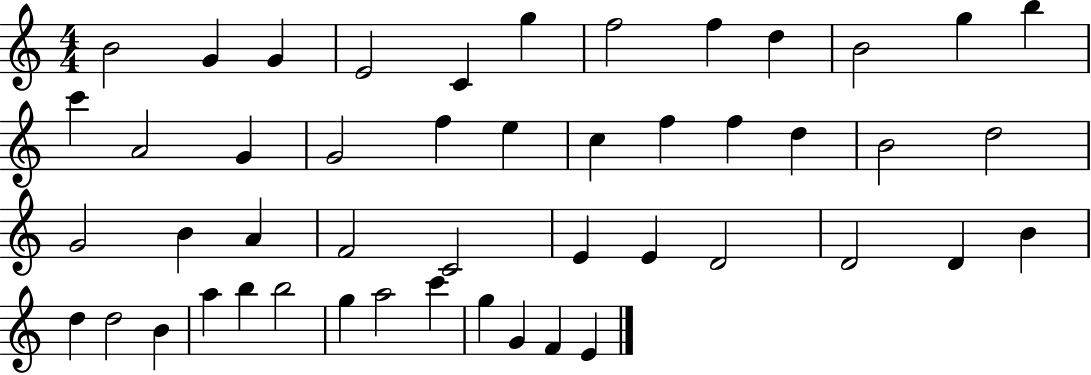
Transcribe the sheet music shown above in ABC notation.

X:1
T:
M:4/4
L:1/8
K:C
B4 G2 G2 | E4 C2 g2 | f4 f2 d2 | B4 g2 b2 |
c'2 A4 G2 | G4 f2 e2 | c2 f2 f2 d2 | B4 d4 |
G4 B2 A2 | F4 C4 | E2 E2 D4 | D4 D2 B2 |
d2 d4 B2 | a2 b2 b4 | g2 a4 c'2 | g2 G2 F2 E2 |]